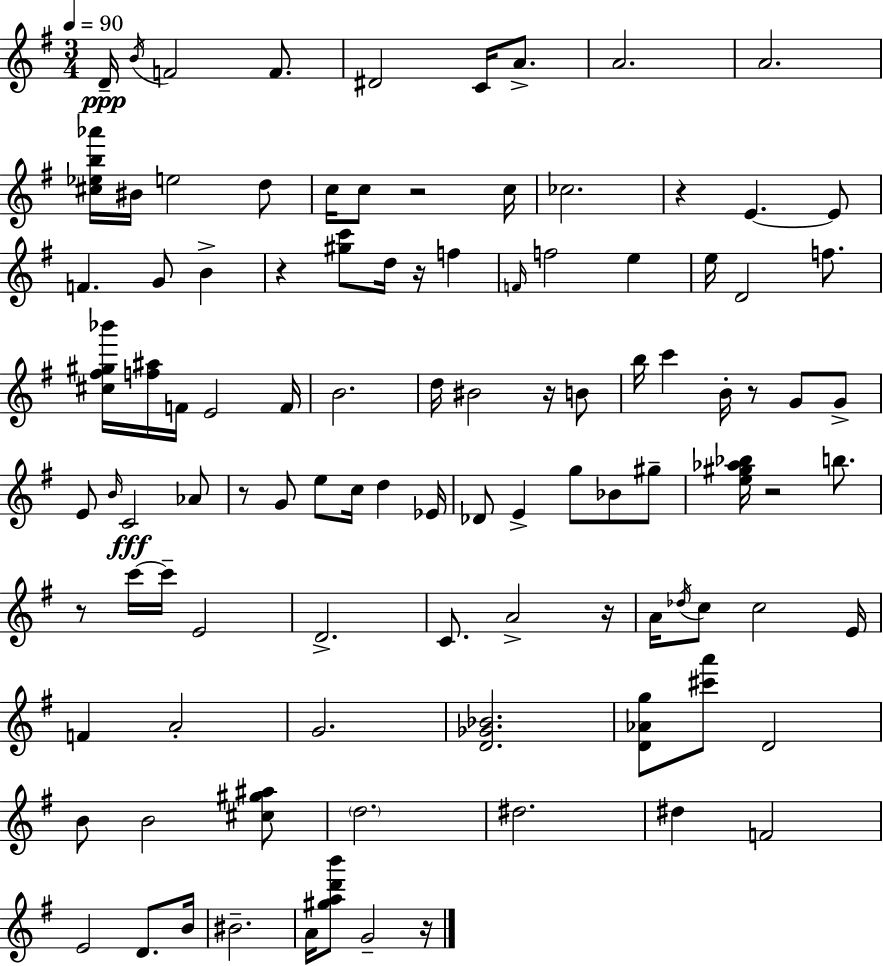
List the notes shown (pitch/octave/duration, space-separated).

D4/s {B4/s} F4/h F4/e. D#4/h C4/s A4/e. A4/h. A4/h. [C#5,Eb5,B5,Ab6]/s B#4/s E5/h D5/e C5/s C5/e R/h C5/s Cb5/h. R/q E4/q. E4/e F4/q. G4/e B4/q R/q [G#5,C6]/e D5/s R/s F5/q {F4/s} F5/h E5/q E5/s D4/h F5/e. [C#5,F#5,G#5,Bb6]/s [F5,A#5]/s F4/s E4/h F4/s B4/h. D5/s B#4/h R/s B4/e B5/s C6/q B4/s R/e G4/e G4/e E4/e {B4/s} C4/h Ab4/e R/e G4/e E5/e C5/s D5/q Eb4/s Db4/e E4/q G5/e Bb4/e G#5/e [E5,G#5,Ab5,Bb5]/s R/h B5/e. R/e C6/s C6/s E4/h D4/h. C4/e. A4/h R/s A4/s {Db5/s} C5/e C5/h E4/s F4/q A4/h G4/h. [D4,Gb4,Bb4]/h. [D4,Ab4,G5]/e [C#6,A6]/e D4/h B4/e B4/h [C#5,G#5,A#5]/e D5/h. D#5/h. D#5/q F4/h E4/h D4/e. B4/s B#4/h. A4/s [G#5,A5,D6,B6]/e G4/h R/s